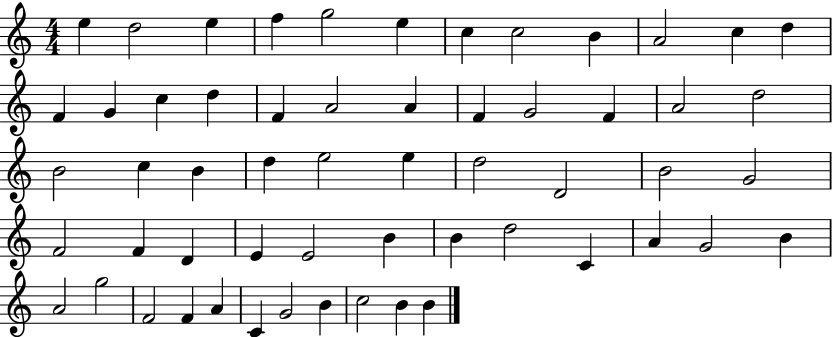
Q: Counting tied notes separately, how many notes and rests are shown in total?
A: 57